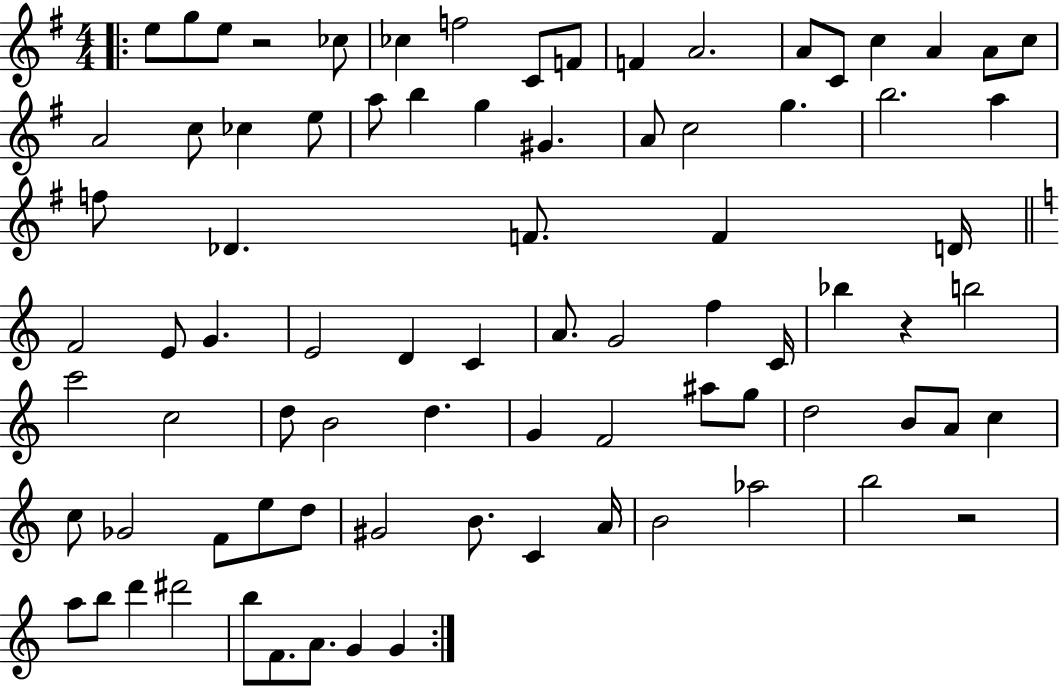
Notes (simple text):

E5/e G5/e E5/e R/h Cb5/e Cb5/q F5/h C4/e F4/e F4/q A4/h. A4/e C4/e C5/q A4/q A4/e C5/e A4/h C5/e Cb5/q E5/e A5/e B5/q G5/q G#4/q. A4/e C5/h G5/q. B5/h. A5/q F5/e Db4/q. F4/e. F4/q D4/s F4/h E4/e G4/q. E4/h D4/q C4/q A4/e. G4/h F5/q C4/s Bb5/q R/q B5/h C6/h C5/h D5/e B4/h D5/q. G4/q F4/h A#5/e G5/e D5/h B4/e A4/e C5/q C5/e Gb4/h F4/e E5/e D5/e G#4/h B4/e. C4/q A4/s B4/h Ab5/h B5/h R/h A5/e B5/e D6/q D#6/h B5/e F4/e. A4/e. G4/q G4/q